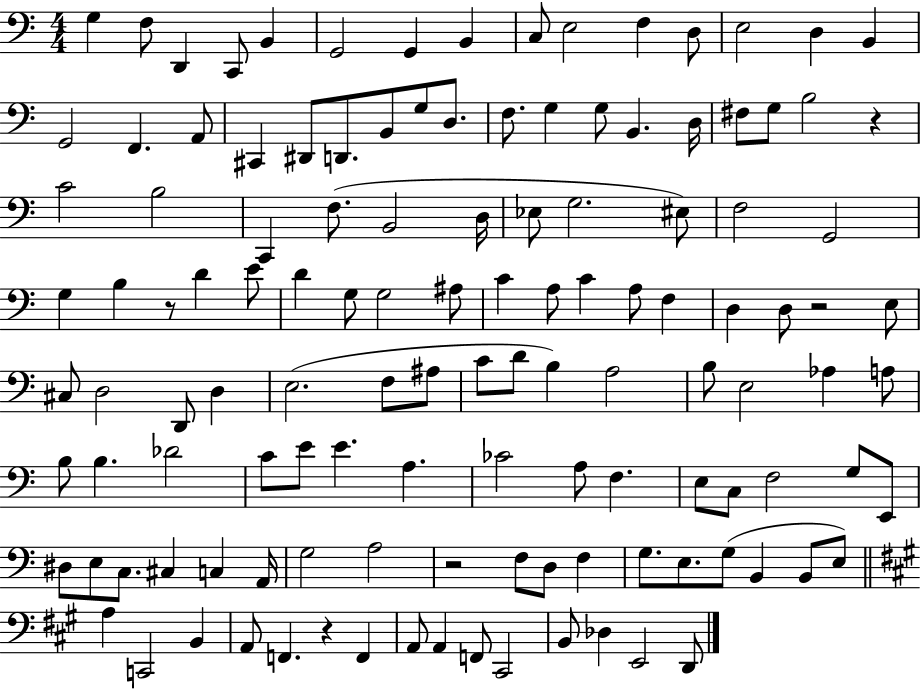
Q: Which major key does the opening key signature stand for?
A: C major